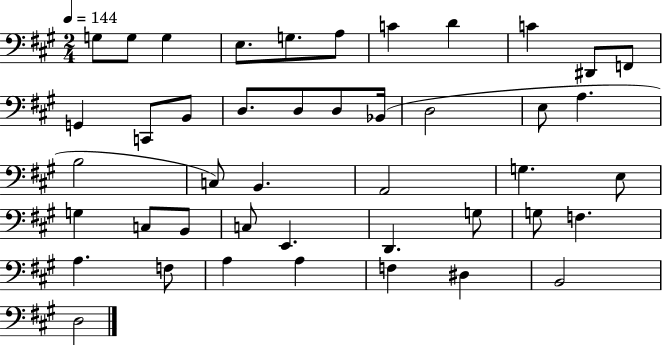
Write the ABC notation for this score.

X:1
T:
M:2/4
L:1/8
Q:1/4=144
K:A clef=bass
=G, =G, =G,2 | E,3/2 =G,3/2 A, | =C2 D2 | =C2 ^D,, =F,, |
=G,,2 =C,, B,, | D,3/2 D, D, (_B,,/2 | D,4 | E, A,3 |
B,4 | =C,) B,,3 | A,,4 | =G,3 E, |
=G,2 =C, B,, | =C, E,,3 | D,,3 =G, | =G, =F,3 |
A,3 =F, | A,2 A,2 | =F,2 ^D,2 | B,,4 |
D,4 |]